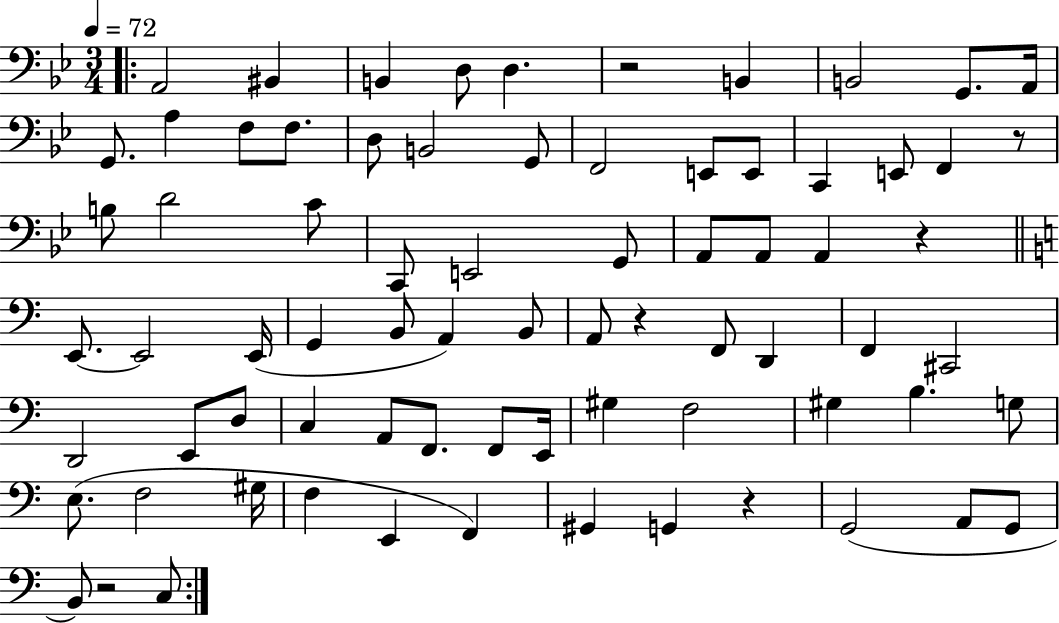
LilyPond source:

{
  \clef bass
  \numericTimeSignature
  \time 3/4
  \key bes \major
  \tempo 4 = 72
  \repeat volta 2 { \bar ".|:" a,2 bis,4 | b,4 d8 d4. | r2 b,4 | b,2 g,8. a,16 | \break g,8. a4 f8 f8. | d8 b,2 g,8 | f,2 e,8 e,8 | c,4 e,8 f,4 r8 | \break b8 d'2 c'8 | c,8 e,2 g,8 | a,8 a,8 a,4 r4 | \bar "||" \break \key c \major e,8.~ e,2 e,16( | g,4 b,8 a,4) b,8 | a,8 r4 f,8 d,4 | f,4 cis,2 | \break d,2 e,8 d8 | c4 a,8 f,8. f,8 e,16 | gis4 f2 | gis4 b4. g8 | \break e8.( f2 gis16 | f4 e,4 f,4) | gis,4 g,4 r4 | g,2( a,8 g,8 | \break b,8) r2 c8 | }
}